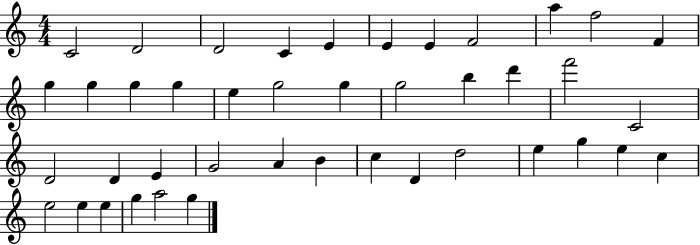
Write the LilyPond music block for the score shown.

{
  \clef treble
  \numericTimeSignature
  \time 4/4
  \key c \major
  c'2 d'2 | d'2 c'4 e'4 | e'4 e'4 f'2 | a''4 f''2 f'4 | \break g''4 g''4 g''4 g''4 | e''4 g''2 g''4 | g''2 b''4 d'''4 | f'''2 c'2 | \break d'2 d'4 e'4 | g'2 a'4 b'4 | c''4 d'4 d''2 | e''4 g''4 e''4 c''4 | \break e''2 e''4 e''4 | g''4 a''2 g''4 | \bar "|."
}